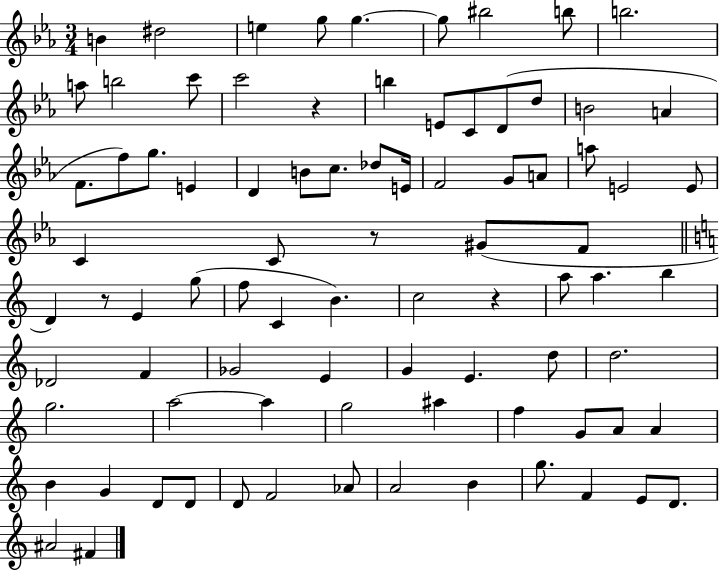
X:1
T:
M:3/4
L:1/8
K:Eb
=B2 ^d4 | =e2 g g3- | g ^b4 =b | =b6 |
=a =b4 c' | c'4 z2 | =b2 =E C (D d | =B4 =A2 |
F3/2 f) g3/2 =E2 | D2 =B c3/2 _d =E/2 | F4 G =A | =a =E4 =E |
C2 C z (^G F ||
K:C
D2) z E2 (g | f C2 B3) | c4 z2 | a a3 b2 |
_D4 F2 | _G4 E2 | G2 E3 d | d6 |
g6 | a4- a2 | g4 ^a2 | f2 G A A2 |
B2 G2 D D | D F4 _A | A4 B2 | g3/2 F2 E D3/2 |
^A4 ^F2 |]